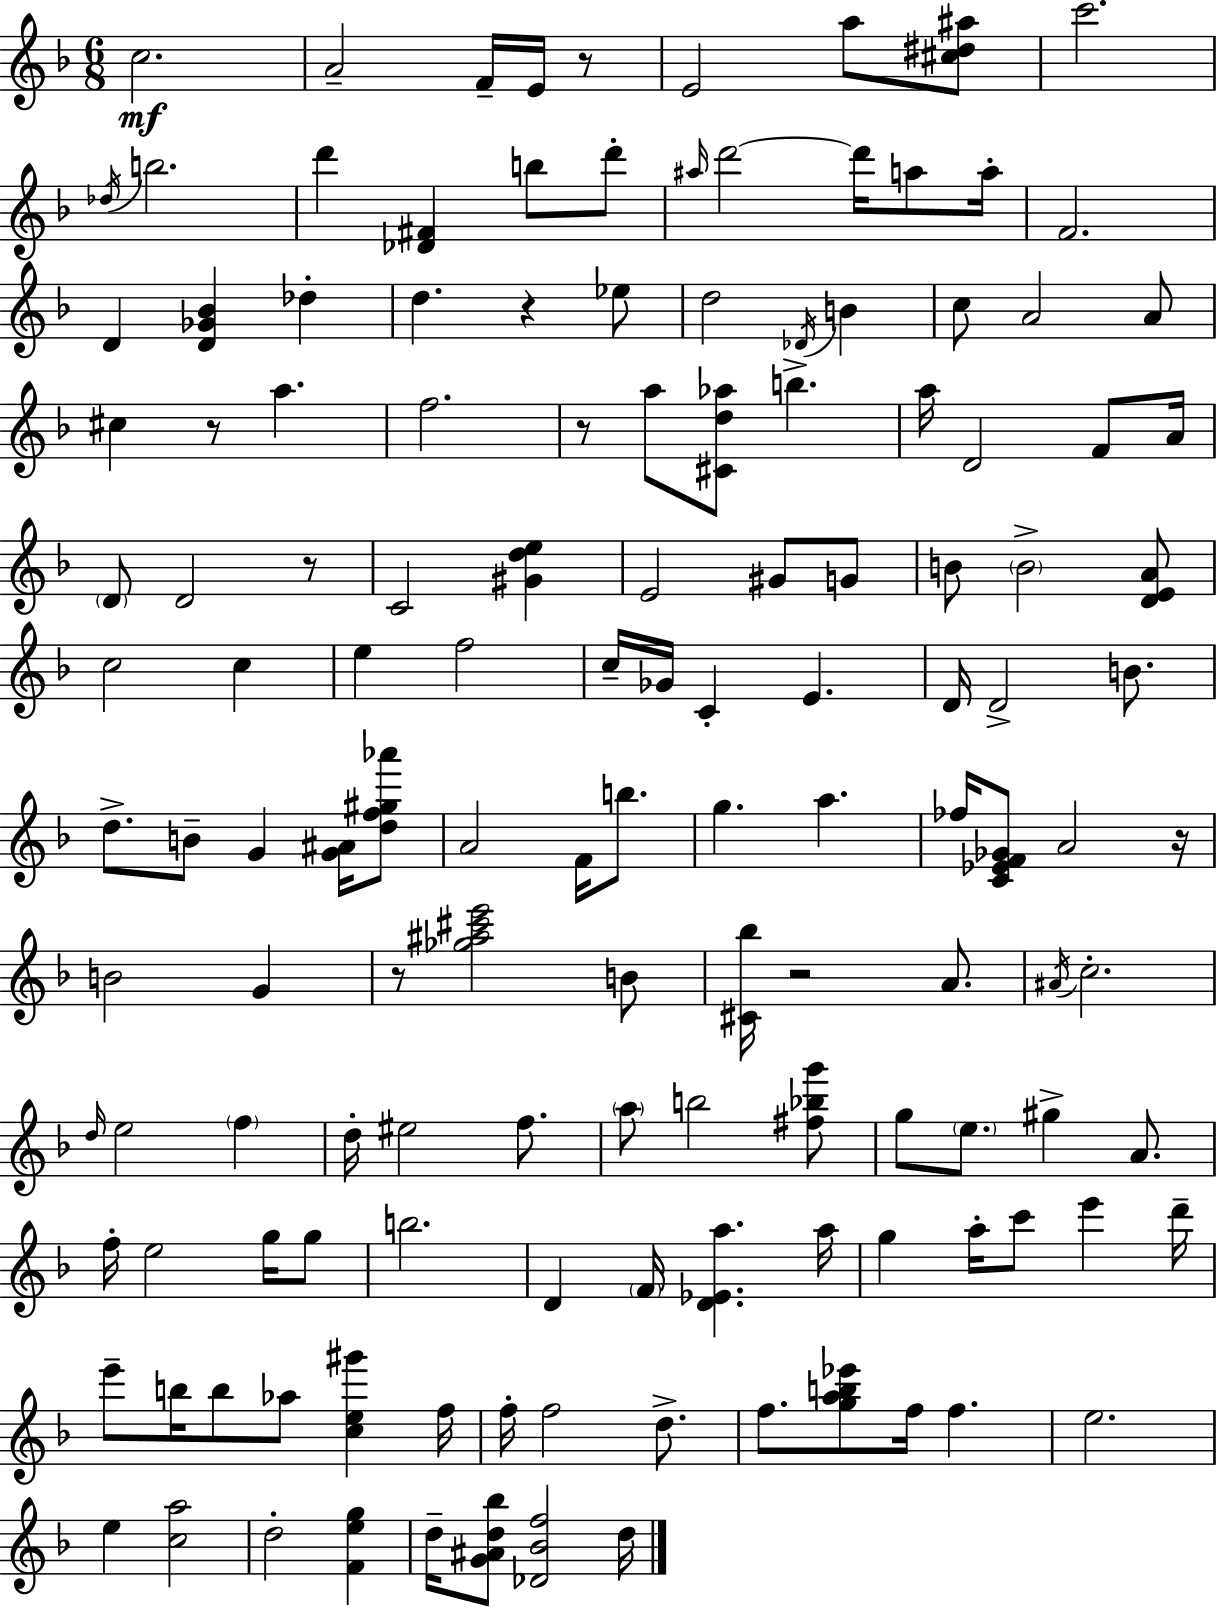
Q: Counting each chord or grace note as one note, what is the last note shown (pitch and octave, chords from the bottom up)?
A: D5